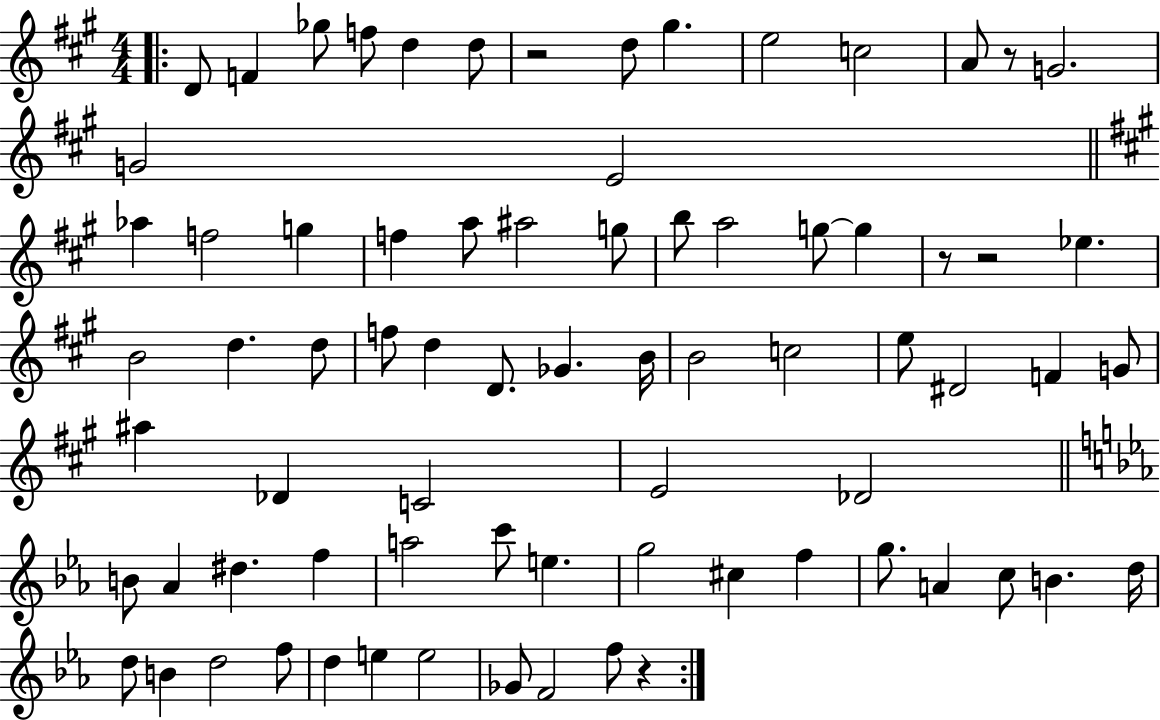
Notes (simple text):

D4/e F4/q Gb5/e F5/e D5/q D5/e R/h D5/e G#5/q. E5/h C5/h A4/e R/e G4/h. G4/h E4/h Ab5/q F5/h G5/q F5/q A5/e A#5/h G5/e B5/e A5/h G5/e G5/q R/e R/h Eb5/q. B4/h D5/q. D5/e F5/e D5/q D4/e. Gb4/q. B4/s B4/h C5/h E5/e D#4/h F4/q G4/e A#5/q Db4/q C4/h E4/h Db4/h B4/e Ab4/q D#5/q. F5/q A5/h C6/e E5/q. G5/h C#5/q F5/q G5/e. A4/q C5/e B4/q. D5/s D5/e B4/q D5/h F5/e D5/q E5/q E5/h Gb4/e F4/h F5/e R/q